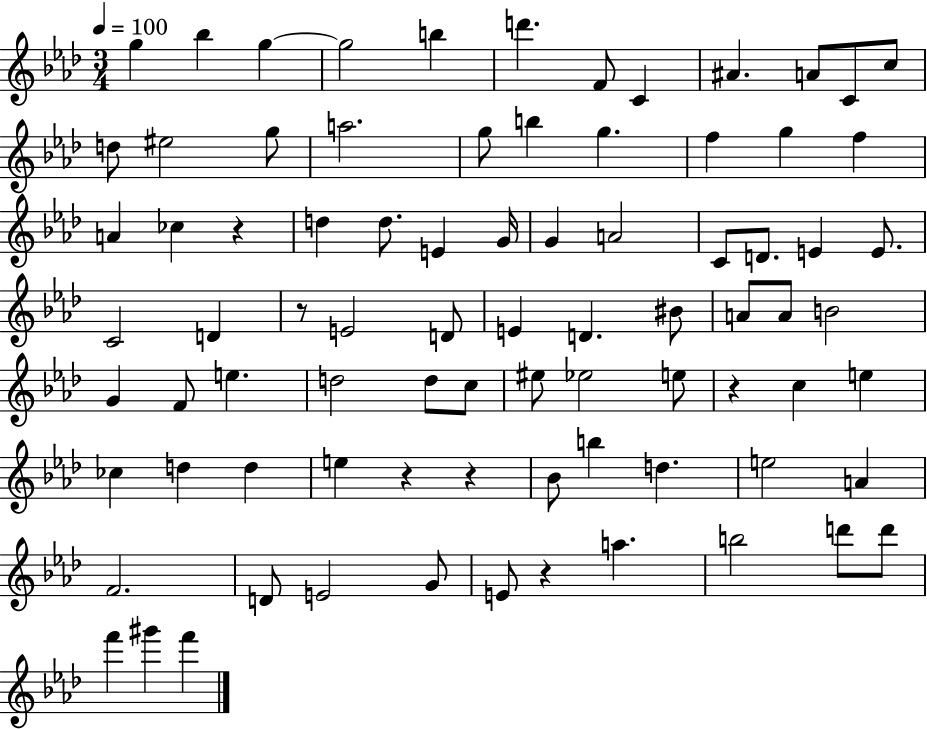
G5/q Bb5/q G5/q G5/h B5/q D6/q. F4/e C4/q A#4/q. A4/e C4/e C5/e D5/e E#5/h G5/e A5/h. G5/e B5/q G5/q. F5/q G5/q F5/q A4/q Cb5/q R/q D5/q D5/e. E4/q G4/s G4/q A4/h C4/e D4/e. E4/q E4/e. C4/h D4/q R/e E4/h D4/e E4/q D4/q. B#4/e A4/e A4/e B4/h G4/q F4/e E5/q. D5/h D5/e C5/e E#5/e Eb5/h E5/e R/q C5/q E5/q Cb5/q D5/q D5/q E5/q R/q R/q Bb4/e B5/q D5/q. E5/h A4/q F4/h. D4/e E4/h G4/e E4/e R/q A5/q. B5/h D6/e D6/e F6/q G#6/q F6/q